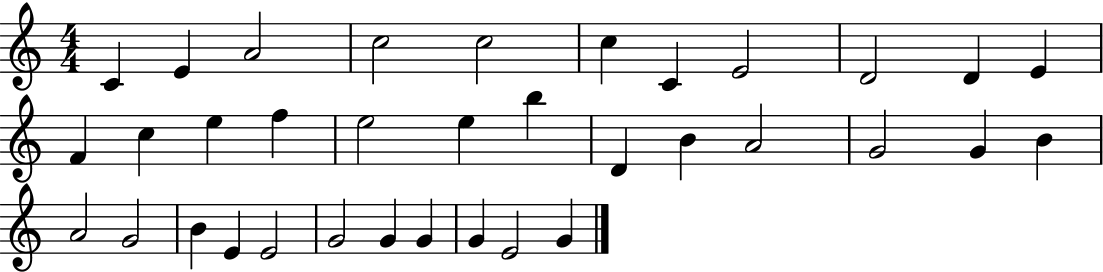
{
  \clef treble
  \numericTimeSignature
  \time 4/4
  \key c \major
  c'4 e'4 a'2 | c''2 c''2 | c''4 c'4 e'2 | d'2 d'4 e'4 | \break f'4 c''4 e''4 f''4 | e''2 e''4 b''4 | d'4 b'4 a'2 | g'2 g'4 b'4 | \break a'2 g'2 | b'4 e'4 e'2 | g'2 g'4 g'4 | g'4 e'2 g'4 | \break \bar "|."
}